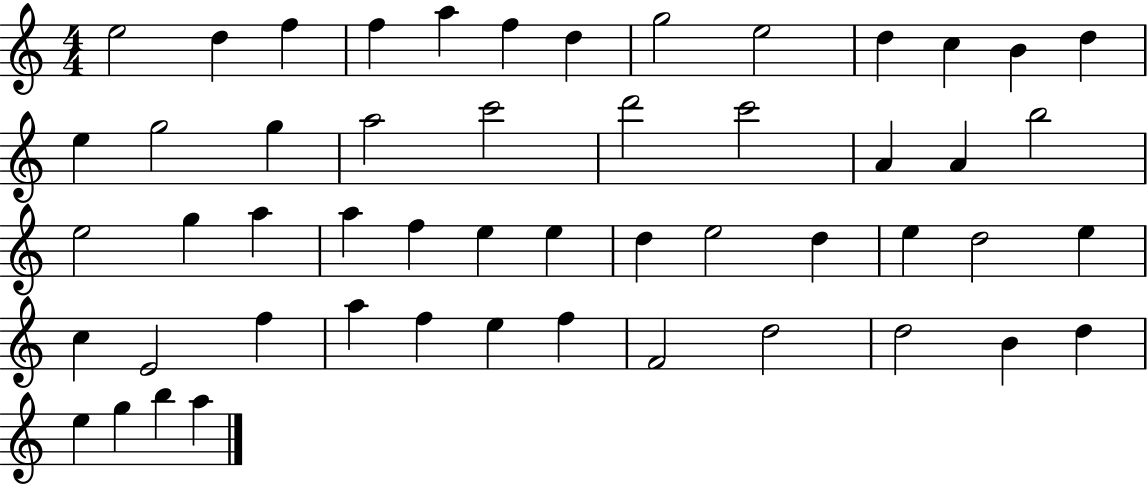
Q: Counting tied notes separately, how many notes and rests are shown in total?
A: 52